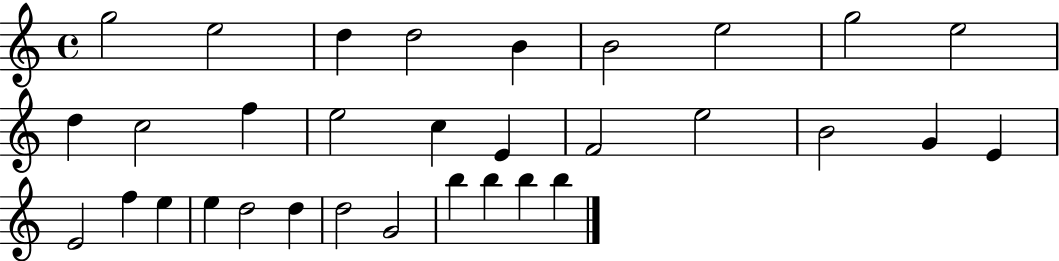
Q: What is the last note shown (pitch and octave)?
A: B5